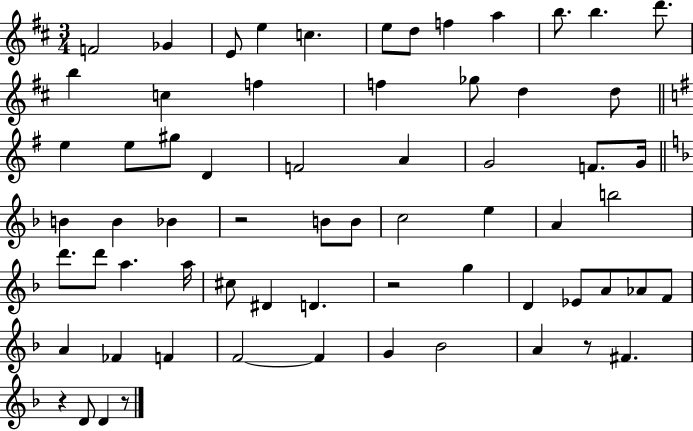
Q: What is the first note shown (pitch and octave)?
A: F4